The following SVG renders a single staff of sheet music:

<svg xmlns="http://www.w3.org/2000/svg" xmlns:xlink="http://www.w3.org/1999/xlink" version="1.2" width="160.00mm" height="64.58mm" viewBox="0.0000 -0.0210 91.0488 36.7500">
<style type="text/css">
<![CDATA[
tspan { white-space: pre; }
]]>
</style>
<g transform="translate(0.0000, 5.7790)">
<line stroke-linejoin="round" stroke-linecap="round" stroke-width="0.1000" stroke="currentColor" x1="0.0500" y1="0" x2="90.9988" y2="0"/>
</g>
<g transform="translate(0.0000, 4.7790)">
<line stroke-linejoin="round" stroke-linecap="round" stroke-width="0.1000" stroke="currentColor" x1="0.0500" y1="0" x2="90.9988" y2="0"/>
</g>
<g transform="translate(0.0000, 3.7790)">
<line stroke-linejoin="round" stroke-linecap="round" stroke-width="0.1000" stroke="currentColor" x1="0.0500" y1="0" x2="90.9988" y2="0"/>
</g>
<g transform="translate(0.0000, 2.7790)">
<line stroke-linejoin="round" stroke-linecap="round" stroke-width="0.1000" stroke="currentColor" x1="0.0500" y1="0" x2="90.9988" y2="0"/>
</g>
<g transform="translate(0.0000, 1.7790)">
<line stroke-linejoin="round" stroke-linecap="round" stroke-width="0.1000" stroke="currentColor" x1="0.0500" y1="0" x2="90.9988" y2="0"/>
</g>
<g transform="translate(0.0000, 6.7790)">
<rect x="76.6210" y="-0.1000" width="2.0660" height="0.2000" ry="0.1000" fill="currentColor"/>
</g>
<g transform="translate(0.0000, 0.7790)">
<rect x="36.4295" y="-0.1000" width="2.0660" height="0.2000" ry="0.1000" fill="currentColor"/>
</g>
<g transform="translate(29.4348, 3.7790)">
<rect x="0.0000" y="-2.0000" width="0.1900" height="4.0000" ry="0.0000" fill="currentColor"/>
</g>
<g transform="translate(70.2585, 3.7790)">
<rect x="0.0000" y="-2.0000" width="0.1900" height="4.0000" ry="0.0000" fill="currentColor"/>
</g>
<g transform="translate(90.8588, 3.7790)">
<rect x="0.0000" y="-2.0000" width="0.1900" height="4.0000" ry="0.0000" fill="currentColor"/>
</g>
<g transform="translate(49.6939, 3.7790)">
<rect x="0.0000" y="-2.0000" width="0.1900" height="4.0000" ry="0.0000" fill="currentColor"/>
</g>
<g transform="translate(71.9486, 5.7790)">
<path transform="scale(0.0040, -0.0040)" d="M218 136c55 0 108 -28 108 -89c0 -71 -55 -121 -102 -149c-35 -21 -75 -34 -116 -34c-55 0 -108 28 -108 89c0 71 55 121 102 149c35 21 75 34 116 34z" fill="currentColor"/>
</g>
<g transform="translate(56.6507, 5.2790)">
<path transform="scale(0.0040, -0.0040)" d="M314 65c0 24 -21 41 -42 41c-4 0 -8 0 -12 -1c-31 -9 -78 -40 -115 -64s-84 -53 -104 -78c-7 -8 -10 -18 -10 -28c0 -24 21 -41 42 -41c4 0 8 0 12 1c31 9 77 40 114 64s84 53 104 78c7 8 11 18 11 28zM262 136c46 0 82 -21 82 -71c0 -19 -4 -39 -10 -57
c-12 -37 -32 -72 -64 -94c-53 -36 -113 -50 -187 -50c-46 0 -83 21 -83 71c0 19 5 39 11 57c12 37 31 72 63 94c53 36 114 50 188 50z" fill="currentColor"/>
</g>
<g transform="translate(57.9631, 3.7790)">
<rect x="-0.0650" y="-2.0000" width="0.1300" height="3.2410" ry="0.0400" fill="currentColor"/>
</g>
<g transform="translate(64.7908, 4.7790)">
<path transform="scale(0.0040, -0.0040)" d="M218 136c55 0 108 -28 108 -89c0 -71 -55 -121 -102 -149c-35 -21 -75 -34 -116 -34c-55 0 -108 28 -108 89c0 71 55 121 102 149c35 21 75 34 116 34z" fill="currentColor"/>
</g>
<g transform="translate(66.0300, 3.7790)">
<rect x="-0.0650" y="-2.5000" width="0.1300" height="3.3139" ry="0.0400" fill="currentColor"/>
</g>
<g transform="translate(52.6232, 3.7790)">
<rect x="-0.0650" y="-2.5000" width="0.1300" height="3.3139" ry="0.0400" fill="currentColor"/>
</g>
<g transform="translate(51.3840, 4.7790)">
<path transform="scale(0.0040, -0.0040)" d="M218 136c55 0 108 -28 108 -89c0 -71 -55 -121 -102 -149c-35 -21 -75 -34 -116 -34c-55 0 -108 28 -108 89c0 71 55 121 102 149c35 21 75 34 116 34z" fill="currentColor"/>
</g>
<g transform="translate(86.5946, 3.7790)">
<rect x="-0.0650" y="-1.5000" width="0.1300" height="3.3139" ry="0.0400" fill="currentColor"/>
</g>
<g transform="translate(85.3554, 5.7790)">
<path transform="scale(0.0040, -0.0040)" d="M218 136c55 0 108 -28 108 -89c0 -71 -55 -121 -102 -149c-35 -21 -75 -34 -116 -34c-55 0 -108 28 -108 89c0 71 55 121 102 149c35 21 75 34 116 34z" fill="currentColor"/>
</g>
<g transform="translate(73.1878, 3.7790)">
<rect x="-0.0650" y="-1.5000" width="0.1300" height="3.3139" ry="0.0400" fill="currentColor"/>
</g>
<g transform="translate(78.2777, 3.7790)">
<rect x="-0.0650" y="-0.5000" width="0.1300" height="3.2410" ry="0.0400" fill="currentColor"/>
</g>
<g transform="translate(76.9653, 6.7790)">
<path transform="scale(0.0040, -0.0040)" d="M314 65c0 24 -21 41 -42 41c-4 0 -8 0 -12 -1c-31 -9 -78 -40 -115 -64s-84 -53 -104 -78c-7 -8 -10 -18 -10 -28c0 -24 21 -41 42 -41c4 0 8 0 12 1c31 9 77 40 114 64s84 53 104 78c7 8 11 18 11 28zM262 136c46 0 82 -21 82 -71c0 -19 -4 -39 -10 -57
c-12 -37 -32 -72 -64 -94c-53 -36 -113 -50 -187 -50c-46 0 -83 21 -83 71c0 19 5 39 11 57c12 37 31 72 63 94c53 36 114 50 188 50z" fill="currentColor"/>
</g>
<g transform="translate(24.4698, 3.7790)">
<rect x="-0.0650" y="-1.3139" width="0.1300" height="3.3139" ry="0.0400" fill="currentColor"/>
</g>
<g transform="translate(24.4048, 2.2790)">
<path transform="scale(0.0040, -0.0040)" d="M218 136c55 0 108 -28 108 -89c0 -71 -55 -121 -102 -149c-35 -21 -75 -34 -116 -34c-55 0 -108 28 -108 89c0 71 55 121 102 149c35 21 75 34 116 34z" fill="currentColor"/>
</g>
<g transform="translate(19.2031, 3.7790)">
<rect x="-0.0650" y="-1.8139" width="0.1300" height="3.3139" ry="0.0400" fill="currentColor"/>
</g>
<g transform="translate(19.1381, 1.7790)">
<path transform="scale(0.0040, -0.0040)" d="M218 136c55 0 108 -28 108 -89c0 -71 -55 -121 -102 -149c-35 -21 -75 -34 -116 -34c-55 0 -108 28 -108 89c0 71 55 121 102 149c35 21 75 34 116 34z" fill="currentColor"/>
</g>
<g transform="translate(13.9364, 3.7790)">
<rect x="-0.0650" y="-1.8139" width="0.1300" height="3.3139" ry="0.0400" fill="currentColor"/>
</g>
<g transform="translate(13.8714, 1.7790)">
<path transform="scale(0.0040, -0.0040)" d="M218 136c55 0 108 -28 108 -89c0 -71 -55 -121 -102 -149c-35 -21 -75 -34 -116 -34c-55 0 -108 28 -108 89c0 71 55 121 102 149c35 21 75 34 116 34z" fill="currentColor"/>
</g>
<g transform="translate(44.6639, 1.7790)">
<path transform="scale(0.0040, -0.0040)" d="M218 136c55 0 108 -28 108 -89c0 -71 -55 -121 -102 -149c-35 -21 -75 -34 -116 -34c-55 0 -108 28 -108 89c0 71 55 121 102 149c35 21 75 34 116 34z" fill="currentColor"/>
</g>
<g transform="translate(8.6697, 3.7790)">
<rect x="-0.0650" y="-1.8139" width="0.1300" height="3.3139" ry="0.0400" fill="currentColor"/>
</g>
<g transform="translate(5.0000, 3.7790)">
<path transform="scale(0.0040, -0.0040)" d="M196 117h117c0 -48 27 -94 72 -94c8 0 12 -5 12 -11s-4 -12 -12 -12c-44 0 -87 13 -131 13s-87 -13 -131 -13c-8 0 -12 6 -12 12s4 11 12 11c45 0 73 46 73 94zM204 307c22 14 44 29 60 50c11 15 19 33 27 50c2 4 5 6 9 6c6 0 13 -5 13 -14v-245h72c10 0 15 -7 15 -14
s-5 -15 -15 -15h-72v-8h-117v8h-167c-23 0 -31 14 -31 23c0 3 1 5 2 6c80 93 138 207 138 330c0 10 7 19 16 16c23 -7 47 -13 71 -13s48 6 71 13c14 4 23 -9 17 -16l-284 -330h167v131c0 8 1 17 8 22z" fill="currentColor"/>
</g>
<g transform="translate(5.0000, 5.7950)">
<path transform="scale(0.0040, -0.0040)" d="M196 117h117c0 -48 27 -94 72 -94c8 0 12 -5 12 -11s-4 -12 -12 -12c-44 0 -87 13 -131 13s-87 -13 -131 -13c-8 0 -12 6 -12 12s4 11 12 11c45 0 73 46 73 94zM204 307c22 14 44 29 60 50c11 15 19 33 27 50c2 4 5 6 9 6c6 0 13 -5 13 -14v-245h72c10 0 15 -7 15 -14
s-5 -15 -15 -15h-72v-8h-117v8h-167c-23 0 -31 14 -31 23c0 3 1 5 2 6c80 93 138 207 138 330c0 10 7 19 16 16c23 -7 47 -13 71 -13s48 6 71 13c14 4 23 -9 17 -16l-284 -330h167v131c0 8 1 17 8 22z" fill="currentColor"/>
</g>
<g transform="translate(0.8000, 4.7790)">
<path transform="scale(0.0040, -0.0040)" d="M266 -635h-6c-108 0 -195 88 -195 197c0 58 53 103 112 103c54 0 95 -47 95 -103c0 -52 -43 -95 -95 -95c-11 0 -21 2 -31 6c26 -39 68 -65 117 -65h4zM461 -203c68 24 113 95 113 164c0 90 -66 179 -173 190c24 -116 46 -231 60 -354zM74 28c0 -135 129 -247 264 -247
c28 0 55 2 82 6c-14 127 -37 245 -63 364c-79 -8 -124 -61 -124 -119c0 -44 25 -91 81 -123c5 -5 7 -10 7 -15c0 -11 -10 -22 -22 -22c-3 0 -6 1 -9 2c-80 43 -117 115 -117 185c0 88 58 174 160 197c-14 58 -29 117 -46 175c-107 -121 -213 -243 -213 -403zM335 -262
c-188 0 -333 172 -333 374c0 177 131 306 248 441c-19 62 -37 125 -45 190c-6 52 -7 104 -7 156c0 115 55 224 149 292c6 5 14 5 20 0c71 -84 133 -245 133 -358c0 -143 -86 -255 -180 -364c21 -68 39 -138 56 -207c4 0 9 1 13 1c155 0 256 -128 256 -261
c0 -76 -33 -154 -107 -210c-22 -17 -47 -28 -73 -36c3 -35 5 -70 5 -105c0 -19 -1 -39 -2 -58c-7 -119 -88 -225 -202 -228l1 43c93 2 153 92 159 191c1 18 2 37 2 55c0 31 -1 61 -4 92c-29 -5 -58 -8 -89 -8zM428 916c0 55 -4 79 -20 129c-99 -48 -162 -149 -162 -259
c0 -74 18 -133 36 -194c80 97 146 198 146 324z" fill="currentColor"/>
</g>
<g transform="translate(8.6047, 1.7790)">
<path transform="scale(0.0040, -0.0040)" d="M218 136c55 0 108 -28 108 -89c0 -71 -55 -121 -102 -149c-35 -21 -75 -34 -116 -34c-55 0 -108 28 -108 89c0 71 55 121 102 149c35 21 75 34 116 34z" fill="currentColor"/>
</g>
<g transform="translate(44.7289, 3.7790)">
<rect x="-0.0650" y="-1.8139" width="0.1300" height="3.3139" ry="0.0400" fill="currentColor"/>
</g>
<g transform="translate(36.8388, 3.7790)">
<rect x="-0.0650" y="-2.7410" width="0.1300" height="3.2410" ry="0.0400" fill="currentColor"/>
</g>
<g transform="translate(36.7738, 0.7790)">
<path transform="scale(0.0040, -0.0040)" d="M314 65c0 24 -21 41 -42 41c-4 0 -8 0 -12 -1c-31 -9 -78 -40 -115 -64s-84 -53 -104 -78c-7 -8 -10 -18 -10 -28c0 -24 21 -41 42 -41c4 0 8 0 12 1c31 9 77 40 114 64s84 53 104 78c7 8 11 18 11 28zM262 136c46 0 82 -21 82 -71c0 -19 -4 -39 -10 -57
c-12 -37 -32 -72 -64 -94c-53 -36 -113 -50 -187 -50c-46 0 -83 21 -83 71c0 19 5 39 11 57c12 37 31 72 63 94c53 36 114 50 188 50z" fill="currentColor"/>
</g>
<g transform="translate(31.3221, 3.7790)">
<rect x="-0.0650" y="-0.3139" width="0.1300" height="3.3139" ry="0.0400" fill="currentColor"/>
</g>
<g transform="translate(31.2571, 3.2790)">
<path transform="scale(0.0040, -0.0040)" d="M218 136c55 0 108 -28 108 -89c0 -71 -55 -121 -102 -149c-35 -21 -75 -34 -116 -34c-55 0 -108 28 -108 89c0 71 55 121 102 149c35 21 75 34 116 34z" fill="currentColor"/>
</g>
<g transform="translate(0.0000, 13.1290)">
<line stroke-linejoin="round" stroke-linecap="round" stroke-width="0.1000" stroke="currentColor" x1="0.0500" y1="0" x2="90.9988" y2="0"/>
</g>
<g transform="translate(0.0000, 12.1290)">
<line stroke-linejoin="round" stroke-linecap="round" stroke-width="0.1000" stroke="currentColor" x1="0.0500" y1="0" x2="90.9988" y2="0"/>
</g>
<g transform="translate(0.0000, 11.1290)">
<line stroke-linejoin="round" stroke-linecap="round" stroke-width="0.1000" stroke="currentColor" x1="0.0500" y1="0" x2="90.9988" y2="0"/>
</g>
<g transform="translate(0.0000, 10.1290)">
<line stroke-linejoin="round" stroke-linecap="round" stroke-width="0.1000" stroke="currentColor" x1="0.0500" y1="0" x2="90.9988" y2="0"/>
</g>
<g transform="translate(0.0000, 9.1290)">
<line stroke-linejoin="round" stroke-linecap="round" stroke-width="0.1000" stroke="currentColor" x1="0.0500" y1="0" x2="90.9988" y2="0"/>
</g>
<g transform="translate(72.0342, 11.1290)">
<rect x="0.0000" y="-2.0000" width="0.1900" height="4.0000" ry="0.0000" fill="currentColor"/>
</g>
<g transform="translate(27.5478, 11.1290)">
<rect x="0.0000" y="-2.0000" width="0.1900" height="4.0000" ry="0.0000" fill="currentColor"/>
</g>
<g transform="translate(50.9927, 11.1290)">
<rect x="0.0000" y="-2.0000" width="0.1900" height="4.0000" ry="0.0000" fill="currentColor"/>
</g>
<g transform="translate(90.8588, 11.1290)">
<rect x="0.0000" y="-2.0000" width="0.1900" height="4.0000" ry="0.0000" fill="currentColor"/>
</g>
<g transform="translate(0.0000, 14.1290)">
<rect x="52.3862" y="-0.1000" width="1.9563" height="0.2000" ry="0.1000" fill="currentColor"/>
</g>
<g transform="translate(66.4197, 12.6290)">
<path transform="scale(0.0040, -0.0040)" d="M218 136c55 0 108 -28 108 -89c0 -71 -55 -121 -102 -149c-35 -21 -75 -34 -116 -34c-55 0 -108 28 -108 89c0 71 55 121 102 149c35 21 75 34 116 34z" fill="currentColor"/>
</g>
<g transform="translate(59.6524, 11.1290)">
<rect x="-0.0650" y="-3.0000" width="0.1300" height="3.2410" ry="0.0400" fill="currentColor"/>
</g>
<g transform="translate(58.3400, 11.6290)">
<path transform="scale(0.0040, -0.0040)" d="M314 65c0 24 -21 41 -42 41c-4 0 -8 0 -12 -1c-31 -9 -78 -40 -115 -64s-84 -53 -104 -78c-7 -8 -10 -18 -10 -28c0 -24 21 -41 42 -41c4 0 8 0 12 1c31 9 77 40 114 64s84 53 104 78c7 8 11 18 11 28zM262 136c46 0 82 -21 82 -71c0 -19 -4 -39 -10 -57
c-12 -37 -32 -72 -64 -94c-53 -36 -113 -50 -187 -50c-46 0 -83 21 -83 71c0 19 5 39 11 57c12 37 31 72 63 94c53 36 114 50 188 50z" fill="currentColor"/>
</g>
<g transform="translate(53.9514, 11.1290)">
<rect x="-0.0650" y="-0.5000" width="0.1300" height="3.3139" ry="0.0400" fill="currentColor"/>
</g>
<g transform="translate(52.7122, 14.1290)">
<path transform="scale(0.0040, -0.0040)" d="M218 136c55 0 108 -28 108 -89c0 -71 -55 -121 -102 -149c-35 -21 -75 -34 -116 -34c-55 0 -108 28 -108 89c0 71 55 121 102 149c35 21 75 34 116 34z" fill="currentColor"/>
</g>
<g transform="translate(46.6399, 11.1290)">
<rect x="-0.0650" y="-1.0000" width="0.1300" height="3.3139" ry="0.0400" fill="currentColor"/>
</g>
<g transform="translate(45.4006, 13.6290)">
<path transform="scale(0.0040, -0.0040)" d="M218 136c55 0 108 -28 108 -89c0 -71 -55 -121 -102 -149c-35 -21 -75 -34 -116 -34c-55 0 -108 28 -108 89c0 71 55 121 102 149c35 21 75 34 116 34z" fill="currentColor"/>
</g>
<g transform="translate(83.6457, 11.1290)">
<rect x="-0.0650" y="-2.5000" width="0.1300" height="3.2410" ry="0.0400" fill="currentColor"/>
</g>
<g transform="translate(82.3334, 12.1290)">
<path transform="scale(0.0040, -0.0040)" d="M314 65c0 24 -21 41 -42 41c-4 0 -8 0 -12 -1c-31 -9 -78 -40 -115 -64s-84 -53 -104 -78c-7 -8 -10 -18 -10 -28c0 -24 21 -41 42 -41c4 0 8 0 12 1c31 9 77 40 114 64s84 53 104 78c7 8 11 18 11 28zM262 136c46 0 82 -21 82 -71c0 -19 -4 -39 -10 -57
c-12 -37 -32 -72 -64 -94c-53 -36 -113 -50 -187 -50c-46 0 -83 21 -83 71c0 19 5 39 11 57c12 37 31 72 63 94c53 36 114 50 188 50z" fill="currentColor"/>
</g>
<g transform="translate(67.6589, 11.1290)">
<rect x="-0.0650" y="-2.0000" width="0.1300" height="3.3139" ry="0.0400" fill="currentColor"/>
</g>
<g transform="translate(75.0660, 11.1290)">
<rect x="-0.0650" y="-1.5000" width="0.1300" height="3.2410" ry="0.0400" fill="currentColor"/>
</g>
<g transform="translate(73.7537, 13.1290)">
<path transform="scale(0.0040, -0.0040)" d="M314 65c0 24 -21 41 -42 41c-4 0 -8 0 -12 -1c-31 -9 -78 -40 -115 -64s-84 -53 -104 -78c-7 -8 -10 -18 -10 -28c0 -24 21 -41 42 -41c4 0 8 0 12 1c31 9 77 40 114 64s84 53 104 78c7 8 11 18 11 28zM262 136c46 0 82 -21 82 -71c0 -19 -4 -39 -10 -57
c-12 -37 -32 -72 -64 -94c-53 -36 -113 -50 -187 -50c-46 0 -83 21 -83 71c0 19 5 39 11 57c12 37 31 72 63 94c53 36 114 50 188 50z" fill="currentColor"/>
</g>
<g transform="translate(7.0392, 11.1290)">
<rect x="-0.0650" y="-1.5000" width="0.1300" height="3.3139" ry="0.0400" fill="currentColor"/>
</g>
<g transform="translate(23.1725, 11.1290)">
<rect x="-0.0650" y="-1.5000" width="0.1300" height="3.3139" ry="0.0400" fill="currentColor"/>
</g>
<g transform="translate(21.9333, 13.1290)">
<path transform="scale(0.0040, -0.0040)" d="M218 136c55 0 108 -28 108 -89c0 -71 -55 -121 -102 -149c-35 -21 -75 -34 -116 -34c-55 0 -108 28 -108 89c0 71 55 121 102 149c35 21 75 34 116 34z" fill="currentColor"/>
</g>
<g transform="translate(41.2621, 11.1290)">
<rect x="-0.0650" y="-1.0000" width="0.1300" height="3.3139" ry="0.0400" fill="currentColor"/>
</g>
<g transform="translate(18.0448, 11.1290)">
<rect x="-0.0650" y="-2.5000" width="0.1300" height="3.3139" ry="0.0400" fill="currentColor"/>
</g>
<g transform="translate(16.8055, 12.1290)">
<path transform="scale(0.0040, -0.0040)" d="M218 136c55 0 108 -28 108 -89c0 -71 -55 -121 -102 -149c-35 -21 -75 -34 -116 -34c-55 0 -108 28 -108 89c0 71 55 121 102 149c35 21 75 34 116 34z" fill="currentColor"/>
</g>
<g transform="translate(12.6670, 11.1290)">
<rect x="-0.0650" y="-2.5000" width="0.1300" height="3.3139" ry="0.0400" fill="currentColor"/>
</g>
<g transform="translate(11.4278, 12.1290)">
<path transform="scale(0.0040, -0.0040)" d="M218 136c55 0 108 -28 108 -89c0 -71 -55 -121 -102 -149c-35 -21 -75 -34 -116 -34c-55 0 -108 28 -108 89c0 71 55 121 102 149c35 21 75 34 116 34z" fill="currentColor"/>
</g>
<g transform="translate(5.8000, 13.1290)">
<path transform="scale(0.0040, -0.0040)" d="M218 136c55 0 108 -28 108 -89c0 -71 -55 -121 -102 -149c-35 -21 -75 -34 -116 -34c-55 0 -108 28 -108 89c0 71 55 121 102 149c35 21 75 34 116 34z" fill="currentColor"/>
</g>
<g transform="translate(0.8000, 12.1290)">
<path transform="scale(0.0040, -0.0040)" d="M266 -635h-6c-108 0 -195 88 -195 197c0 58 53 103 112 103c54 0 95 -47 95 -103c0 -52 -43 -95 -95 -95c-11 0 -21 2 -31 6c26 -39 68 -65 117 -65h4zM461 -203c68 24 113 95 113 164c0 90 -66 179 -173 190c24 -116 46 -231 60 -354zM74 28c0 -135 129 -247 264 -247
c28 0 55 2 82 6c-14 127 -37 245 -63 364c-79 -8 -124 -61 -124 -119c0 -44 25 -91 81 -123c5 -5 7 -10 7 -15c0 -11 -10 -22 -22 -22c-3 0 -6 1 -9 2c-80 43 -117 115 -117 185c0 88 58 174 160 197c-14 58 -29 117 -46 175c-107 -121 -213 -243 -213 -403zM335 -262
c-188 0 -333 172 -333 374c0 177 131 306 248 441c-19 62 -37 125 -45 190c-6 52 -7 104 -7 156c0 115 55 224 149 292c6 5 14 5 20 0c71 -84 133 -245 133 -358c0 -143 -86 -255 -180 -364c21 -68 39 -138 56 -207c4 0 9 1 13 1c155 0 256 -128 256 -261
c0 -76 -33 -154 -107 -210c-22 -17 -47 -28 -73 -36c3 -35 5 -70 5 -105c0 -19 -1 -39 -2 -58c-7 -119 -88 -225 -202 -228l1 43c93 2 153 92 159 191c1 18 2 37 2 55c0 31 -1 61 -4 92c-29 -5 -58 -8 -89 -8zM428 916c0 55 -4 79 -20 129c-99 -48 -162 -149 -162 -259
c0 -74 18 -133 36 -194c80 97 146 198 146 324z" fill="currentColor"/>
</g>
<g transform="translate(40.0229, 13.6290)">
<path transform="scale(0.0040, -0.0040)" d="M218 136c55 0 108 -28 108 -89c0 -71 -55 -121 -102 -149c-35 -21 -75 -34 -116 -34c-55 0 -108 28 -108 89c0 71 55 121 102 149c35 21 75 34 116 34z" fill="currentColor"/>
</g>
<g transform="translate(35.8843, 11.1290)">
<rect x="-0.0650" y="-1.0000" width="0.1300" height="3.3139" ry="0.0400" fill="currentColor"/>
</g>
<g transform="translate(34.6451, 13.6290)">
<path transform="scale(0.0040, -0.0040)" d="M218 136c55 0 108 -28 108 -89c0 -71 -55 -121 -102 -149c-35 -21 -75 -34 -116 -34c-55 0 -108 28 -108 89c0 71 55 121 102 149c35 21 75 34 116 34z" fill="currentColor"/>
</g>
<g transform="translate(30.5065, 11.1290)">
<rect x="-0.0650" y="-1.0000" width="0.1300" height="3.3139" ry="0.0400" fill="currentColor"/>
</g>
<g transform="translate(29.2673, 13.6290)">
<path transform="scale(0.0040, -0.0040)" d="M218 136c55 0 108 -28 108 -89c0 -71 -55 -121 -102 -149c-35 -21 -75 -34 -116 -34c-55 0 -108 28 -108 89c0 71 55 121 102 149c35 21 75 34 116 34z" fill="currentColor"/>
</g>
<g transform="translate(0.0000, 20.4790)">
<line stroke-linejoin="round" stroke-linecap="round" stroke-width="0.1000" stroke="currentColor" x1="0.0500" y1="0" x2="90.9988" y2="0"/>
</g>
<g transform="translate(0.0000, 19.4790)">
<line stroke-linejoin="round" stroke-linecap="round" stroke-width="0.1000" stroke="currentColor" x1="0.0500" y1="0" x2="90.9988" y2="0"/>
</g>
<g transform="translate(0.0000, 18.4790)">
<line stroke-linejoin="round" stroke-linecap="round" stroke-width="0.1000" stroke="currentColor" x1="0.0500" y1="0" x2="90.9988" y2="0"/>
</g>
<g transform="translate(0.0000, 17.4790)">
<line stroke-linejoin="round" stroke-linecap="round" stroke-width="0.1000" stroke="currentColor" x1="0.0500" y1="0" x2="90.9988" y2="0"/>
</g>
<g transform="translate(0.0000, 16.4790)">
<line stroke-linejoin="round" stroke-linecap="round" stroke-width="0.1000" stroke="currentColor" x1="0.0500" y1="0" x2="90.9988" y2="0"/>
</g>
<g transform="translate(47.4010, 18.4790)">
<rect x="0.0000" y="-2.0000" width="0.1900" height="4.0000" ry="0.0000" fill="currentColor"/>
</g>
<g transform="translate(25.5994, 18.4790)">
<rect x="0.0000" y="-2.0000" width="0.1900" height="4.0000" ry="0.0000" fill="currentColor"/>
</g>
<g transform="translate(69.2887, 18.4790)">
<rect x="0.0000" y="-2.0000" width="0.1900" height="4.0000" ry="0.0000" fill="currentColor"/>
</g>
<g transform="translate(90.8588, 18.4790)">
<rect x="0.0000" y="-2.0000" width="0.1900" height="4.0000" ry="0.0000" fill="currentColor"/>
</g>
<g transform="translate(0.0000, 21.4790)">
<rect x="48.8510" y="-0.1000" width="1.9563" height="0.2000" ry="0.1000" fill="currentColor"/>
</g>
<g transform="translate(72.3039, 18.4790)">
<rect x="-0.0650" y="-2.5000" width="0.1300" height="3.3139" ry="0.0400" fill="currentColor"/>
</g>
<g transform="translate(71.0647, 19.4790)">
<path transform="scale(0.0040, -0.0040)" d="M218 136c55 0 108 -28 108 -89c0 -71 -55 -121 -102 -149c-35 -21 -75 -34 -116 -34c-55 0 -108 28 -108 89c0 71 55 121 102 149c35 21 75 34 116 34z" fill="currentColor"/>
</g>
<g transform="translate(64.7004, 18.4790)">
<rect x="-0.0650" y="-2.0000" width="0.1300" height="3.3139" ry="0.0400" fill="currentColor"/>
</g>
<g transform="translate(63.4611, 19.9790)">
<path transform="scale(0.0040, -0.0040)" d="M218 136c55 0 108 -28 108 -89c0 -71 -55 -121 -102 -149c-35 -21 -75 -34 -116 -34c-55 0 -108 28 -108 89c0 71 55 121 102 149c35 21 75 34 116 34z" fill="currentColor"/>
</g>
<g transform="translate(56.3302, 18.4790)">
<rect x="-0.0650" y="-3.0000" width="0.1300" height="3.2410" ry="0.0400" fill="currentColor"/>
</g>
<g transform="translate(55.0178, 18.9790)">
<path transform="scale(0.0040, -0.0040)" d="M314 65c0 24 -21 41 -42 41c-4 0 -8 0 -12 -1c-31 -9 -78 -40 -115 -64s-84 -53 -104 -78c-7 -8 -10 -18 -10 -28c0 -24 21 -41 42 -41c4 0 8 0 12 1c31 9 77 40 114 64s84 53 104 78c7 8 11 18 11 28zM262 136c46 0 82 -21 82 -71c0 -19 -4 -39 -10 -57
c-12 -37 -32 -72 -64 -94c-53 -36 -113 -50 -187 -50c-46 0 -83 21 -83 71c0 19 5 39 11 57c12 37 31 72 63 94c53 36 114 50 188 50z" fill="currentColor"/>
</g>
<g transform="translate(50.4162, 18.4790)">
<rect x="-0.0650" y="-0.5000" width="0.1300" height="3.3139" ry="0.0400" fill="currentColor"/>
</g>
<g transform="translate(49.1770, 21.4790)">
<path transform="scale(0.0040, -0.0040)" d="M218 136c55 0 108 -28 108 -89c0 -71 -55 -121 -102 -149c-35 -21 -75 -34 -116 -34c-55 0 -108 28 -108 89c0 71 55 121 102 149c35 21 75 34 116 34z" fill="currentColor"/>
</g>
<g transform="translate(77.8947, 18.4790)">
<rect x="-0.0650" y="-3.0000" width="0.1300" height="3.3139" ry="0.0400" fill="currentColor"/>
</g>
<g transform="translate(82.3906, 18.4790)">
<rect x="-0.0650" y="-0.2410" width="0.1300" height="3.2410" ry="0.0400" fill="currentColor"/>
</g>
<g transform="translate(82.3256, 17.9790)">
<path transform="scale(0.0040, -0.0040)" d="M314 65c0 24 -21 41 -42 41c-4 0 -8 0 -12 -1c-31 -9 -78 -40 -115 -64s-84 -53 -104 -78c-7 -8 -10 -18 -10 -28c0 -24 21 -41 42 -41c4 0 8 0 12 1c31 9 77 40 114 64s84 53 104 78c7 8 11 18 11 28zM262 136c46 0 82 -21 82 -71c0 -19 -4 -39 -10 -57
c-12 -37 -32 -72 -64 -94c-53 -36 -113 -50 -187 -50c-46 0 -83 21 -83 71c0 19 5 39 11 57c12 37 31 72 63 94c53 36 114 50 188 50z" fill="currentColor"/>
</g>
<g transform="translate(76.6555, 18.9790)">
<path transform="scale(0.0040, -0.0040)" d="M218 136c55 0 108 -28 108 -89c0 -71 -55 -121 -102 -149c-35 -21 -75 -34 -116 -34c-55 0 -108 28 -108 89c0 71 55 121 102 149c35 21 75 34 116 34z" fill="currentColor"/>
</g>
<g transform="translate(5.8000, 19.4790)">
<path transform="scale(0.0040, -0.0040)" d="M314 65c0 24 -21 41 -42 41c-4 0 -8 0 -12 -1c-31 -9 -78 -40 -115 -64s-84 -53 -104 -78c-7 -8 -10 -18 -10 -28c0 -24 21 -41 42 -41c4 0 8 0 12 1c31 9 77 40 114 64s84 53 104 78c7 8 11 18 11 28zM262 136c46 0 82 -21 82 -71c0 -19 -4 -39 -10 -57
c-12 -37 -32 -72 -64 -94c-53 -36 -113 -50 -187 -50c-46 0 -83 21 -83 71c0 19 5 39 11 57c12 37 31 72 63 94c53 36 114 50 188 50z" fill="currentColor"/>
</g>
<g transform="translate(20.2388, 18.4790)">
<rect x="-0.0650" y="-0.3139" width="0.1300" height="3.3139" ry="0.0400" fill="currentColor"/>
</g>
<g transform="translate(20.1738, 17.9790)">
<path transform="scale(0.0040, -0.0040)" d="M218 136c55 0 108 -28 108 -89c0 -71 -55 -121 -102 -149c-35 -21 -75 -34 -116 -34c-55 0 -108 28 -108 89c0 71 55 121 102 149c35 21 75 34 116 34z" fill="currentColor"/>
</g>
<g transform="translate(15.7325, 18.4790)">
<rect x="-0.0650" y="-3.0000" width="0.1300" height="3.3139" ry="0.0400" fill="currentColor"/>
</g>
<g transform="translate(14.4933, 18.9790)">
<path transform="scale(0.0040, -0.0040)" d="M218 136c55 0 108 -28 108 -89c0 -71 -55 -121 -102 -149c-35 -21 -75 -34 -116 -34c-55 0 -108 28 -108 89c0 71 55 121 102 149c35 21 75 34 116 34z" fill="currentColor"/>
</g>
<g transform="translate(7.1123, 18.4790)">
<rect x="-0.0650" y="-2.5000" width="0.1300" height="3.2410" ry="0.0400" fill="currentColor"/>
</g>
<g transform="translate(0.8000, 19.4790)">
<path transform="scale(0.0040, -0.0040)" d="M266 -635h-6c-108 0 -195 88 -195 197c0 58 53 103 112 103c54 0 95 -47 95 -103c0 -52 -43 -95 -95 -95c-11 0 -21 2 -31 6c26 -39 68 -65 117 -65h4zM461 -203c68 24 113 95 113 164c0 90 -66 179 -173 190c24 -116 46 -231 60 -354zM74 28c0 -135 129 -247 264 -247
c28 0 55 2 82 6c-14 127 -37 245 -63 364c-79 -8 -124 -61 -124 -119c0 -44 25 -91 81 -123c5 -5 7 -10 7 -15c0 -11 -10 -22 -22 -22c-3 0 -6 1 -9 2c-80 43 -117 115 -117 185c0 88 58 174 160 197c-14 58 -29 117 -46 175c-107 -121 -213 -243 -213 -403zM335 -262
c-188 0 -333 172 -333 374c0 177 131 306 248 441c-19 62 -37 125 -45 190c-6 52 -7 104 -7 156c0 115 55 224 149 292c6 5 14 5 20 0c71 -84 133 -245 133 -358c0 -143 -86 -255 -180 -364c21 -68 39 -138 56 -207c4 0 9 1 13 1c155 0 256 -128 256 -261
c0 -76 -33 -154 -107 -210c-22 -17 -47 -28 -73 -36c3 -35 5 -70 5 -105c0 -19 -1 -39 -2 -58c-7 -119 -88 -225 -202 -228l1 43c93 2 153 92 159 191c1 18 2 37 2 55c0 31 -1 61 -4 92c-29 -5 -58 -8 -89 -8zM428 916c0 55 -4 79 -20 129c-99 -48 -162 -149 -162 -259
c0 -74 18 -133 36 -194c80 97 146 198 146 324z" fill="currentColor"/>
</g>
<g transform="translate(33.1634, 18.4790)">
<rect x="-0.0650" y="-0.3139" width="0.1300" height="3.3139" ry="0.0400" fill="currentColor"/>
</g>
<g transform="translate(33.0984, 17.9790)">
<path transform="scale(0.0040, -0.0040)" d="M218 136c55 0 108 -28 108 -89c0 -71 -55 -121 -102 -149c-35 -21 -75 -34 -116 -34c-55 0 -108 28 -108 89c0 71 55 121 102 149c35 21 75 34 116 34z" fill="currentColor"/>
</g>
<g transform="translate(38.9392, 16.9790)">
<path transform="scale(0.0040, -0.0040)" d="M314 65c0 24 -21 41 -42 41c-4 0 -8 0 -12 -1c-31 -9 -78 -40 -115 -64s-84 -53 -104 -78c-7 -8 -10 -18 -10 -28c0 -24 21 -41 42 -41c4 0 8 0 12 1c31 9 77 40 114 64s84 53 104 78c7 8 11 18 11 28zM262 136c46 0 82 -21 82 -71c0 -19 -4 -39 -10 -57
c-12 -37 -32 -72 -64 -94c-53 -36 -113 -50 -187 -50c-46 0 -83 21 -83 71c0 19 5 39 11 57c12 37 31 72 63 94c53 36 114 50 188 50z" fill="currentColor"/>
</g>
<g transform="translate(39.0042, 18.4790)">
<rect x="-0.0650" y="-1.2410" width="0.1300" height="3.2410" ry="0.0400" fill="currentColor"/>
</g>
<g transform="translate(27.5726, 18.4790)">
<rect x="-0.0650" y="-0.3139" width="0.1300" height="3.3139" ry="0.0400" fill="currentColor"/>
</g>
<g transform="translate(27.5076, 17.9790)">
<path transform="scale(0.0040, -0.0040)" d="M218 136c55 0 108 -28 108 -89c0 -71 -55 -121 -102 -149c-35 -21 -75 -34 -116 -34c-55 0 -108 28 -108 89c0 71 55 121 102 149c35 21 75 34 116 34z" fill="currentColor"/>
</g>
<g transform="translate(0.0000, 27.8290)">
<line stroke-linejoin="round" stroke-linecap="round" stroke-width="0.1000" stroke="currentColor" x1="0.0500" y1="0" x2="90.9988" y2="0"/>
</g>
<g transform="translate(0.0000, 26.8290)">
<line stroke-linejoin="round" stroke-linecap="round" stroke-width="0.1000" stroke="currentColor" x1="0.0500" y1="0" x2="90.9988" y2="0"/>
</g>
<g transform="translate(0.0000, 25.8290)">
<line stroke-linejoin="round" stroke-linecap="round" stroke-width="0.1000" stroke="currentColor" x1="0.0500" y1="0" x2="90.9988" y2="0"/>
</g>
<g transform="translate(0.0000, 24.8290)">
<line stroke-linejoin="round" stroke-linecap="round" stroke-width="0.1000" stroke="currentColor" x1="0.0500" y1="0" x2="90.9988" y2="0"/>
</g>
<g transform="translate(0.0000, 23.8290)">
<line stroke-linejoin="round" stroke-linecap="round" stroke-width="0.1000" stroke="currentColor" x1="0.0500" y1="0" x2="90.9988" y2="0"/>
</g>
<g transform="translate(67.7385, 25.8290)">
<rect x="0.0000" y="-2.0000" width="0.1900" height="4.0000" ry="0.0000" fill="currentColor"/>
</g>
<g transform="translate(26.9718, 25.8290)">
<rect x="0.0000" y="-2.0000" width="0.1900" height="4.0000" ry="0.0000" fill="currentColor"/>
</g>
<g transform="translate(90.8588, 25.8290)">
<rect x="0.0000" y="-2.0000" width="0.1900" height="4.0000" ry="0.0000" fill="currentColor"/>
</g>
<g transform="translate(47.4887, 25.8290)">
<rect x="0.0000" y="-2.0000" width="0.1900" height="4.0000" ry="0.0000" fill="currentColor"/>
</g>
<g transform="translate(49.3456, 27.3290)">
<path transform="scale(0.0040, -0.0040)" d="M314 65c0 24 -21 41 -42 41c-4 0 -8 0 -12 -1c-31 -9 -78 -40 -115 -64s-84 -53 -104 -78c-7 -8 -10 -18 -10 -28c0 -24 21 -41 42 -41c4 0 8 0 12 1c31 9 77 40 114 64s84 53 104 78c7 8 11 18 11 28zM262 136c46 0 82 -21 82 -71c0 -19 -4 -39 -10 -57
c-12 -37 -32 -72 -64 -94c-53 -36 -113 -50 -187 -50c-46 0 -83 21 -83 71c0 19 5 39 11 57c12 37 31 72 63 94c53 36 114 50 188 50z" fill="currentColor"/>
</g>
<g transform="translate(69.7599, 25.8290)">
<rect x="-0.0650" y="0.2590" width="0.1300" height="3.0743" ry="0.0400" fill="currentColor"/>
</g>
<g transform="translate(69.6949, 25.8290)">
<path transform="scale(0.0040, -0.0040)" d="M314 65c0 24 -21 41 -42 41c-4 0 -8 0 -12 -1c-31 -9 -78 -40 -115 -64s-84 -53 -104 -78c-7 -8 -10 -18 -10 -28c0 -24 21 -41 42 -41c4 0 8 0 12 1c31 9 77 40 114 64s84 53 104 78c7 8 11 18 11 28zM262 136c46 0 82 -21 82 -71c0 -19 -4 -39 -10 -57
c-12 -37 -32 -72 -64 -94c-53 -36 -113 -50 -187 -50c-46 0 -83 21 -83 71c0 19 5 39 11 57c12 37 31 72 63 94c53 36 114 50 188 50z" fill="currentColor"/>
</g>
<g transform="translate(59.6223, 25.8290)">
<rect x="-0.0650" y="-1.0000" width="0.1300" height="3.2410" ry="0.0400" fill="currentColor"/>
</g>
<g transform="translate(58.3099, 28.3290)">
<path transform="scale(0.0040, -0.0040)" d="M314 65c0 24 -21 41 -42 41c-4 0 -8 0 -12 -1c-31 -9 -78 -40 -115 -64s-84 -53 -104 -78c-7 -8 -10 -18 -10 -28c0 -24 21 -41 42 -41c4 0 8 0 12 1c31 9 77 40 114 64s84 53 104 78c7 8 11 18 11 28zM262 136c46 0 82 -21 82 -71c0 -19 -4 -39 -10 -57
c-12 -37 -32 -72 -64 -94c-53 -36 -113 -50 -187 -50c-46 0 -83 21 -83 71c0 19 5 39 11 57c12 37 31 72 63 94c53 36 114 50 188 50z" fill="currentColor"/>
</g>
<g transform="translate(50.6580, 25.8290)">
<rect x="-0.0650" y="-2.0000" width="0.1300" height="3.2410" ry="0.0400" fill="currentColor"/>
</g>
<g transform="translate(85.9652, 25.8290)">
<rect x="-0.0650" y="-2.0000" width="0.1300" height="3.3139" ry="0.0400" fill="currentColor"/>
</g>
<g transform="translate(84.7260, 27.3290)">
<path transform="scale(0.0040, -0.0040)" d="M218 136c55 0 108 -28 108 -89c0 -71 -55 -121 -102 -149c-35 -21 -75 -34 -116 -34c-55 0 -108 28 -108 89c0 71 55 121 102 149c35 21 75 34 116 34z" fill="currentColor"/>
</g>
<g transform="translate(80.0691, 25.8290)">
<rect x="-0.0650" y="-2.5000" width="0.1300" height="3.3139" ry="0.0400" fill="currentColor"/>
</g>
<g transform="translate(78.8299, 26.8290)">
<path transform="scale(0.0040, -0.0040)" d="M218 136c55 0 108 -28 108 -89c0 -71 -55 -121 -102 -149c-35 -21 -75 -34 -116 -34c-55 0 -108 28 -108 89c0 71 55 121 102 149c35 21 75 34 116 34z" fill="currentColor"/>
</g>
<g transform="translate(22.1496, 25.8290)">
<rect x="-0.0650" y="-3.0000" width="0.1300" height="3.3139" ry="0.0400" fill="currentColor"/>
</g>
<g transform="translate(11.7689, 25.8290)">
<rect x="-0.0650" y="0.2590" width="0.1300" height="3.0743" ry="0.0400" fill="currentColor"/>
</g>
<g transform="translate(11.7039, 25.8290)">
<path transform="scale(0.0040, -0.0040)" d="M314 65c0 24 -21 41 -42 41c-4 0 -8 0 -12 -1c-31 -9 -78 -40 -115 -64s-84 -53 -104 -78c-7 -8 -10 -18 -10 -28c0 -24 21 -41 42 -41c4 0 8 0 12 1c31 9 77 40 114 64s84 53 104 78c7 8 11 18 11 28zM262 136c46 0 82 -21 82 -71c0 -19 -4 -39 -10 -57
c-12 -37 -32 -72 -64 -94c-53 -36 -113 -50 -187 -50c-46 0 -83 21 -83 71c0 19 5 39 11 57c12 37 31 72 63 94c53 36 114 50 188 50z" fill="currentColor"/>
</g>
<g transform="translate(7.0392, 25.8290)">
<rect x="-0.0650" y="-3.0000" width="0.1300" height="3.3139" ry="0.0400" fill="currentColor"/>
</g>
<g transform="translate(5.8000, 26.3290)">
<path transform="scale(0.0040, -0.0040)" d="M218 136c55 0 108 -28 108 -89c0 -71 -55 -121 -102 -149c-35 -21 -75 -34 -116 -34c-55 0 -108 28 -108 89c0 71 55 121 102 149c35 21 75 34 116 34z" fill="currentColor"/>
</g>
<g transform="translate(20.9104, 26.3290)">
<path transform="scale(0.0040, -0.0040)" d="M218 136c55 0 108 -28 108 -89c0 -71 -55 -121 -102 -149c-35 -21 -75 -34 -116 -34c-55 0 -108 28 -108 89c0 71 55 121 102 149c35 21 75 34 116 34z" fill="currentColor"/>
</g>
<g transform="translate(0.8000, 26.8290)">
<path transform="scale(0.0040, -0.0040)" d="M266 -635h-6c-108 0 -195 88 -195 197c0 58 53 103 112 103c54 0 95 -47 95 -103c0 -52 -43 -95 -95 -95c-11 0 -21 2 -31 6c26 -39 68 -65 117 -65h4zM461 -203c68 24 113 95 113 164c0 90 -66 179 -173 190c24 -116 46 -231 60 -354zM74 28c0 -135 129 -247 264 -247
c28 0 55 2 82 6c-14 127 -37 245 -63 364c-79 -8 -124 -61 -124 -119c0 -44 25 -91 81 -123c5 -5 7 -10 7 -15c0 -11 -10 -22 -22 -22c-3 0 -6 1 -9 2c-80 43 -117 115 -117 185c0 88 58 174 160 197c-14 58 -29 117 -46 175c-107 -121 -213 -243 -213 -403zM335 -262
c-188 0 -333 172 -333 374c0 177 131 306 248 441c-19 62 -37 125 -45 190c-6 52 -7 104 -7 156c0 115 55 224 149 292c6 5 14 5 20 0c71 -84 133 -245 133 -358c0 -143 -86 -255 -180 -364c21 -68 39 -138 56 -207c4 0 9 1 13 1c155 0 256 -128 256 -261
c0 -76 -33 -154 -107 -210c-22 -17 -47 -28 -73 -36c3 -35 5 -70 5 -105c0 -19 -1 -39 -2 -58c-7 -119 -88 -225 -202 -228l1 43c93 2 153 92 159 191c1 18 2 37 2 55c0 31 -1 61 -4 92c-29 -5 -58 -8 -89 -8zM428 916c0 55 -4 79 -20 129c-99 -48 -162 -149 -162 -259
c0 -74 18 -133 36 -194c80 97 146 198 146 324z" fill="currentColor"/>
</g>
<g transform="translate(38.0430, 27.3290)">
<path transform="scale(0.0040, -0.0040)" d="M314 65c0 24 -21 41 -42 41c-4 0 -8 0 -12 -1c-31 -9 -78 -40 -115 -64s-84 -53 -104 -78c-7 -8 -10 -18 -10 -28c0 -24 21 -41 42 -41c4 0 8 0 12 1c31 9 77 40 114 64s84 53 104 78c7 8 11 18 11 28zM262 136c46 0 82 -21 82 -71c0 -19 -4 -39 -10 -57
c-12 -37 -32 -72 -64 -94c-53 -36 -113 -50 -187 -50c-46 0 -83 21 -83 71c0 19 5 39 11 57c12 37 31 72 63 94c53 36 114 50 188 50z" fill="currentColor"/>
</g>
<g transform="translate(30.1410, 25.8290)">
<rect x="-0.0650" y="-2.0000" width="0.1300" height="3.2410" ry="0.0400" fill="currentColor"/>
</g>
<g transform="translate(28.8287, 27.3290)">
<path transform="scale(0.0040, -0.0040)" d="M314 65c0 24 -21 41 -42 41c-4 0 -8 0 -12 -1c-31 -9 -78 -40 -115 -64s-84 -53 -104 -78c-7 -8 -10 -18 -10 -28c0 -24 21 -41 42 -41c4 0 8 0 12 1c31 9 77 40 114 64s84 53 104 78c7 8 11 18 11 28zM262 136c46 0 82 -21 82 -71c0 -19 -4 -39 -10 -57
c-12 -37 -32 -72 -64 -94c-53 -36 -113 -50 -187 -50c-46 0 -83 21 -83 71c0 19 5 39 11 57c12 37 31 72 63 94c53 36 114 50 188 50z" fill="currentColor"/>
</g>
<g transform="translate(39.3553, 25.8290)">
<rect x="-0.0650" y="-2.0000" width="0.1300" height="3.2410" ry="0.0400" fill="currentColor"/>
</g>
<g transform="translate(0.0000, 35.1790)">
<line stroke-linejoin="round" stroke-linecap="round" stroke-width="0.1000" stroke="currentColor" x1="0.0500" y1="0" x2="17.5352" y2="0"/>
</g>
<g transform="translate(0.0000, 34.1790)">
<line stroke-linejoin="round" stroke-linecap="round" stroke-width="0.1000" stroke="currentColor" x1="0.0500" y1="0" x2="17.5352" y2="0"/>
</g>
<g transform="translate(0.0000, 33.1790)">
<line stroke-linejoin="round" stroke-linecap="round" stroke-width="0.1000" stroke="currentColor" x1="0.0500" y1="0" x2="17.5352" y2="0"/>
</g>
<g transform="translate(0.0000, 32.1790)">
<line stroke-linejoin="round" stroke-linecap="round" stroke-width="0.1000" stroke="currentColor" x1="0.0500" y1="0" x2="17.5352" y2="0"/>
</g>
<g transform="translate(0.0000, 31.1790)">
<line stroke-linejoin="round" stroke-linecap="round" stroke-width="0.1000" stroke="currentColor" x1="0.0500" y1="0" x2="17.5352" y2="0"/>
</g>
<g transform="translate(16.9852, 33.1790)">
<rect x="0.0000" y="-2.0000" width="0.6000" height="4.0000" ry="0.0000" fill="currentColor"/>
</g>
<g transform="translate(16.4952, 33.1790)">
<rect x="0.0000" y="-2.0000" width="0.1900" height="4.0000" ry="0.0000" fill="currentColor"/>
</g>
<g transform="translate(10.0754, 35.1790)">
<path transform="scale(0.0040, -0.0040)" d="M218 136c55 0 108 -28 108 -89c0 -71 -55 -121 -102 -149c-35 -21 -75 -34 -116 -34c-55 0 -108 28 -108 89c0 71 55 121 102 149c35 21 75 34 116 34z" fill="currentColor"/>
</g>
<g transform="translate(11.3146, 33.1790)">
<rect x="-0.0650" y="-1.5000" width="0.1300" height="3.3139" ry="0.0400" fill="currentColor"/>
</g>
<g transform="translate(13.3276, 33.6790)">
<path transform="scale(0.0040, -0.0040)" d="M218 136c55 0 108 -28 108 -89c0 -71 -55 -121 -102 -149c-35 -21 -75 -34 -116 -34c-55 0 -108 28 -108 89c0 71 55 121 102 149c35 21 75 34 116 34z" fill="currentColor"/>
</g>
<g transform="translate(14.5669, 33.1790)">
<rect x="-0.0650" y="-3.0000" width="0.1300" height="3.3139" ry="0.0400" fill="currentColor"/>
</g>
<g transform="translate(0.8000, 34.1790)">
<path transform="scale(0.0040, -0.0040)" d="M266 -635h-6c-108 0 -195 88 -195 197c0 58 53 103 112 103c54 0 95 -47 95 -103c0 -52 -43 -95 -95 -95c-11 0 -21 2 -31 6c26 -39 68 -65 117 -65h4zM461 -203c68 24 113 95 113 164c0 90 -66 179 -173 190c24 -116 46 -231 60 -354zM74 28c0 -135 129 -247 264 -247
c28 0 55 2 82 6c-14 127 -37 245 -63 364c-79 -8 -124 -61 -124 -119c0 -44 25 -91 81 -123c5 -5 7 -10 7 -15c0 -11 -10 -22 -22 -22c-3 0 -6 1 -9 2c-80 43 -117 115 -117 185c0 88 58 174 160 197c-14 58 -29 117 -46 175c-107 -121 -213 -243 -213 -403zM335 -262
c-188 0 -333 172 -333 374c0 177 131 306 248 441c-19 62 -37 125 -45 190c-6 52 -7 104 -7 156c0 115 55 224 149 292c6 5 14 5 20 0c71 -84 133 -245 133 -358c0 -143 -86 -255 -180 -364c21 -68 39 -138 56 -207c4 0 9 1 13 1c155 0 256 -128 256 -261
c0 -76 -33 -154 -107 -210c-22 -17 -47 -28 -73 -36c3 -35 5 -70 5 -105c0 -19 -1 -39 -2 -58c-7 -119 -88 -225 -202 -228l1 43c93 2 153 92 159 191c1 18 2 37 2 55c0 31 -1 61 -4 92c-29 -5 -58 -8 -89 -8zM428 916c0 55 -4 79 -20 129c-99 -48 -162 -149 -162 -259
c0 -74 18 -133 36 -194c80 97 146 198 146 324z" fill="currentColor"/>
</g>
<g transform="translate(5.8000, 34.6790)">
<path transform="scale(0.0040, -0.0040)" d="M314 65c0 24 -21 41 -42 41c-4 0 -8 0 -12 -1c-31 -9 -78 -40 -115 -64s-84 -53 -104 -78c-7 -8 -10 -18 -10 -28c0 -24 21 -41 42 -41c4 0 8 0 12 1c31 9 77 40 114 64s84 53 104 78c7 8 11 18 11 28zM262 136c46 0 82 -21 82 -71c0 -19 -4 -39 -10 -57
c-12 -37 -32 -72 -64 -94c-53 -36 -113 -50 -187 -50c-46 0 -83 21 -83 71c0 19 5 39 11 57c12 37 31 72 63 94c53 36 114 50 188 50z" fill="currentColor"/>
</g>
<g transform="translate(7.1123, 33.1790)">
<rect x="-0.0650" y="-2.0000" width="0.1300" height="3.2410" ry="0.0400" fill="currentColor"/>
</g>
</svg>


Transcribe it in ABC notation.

X:1
T:
M:4/4
L:1/8
K:C
f2 f2 f2 e2 | c2 a4 f2 | G2 F4 G2 | E2 C4 E2 |
E2 G2 G2 E2 | D2 D2 D2 D2 | C2 A4 F2 | E4 G4 |
G4 A2 c2 | c2 c2 e4 | C2 A4 F2 | G2 A2 c4 |
A2 B4 A2 | F4 F4 | F4 D4 | B4 G2 F2 |
F4 E2 A2 |]